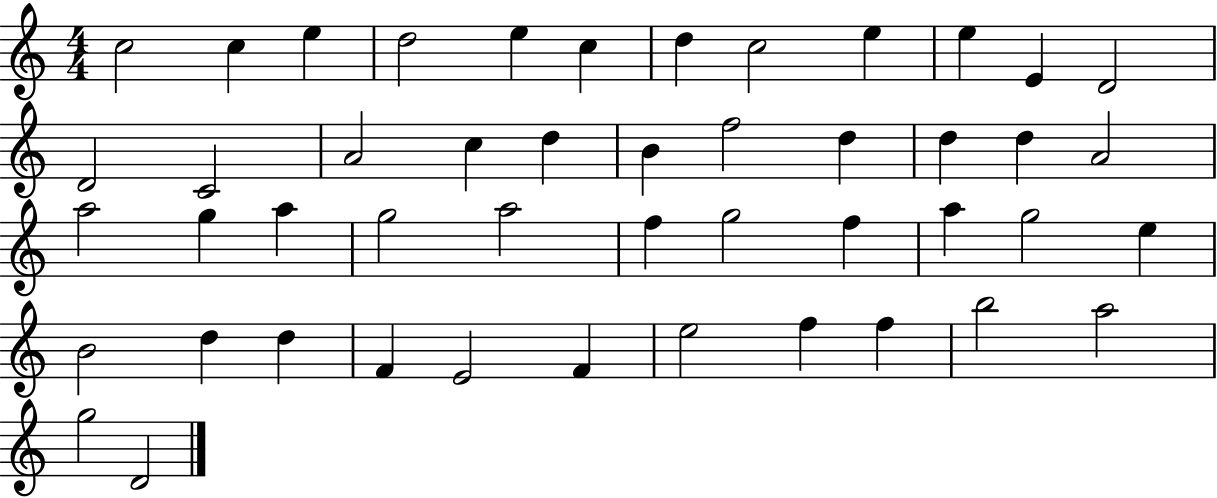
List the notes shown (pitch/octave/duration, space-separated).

C5/h C5/q E5/q D5/h E5/q C5/q D5/q C5/h E5/q E5/q E4/q D4/h D4/h C4/h A4/h C5/q D5/q B4/q F5/h D5/q D5/q D5/q A4/h A5/h G5/q A5/q G5/h A5/h F5/q G5/h F5/q A5/q G5/h E5/q B4/h D5/q D5/q F4/q E4/h F4/q E5/h F5/q F5/q B5/h A5/h G5/h D4/h